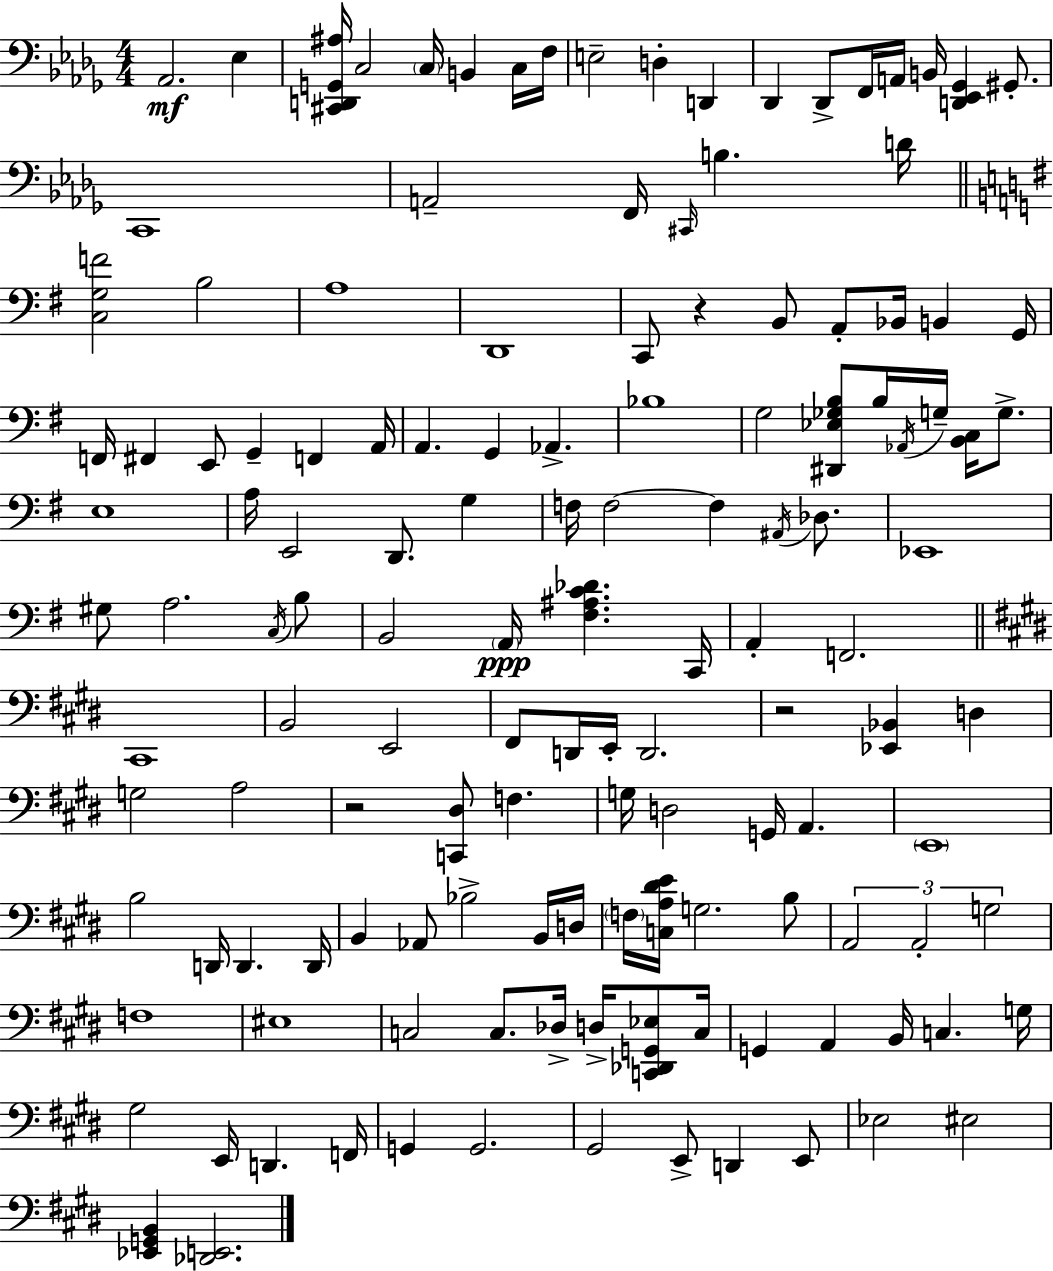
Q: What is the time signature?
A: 4/4